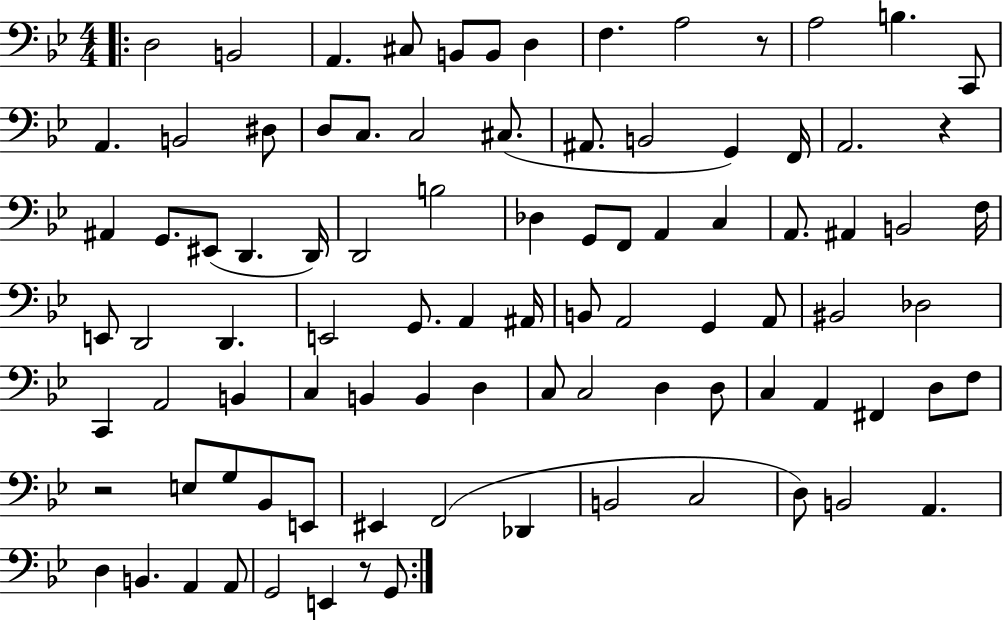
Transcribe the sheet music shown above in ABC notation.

X:1
T:
M:4/4
L:1/8
K:Bb clef=bass
|: D,4 =B,,4 | A,,3 ^C, =B,, =B,, D,2 | F,3 A,4 z | A,4 =B,3 C,, |
A,,3 =B,,4 ^D, | D, C,3/2 C,4 (^C,3/2 | ^A,,3/2 =B,,4 G,,2) F,,/2 | A,,6 z2 |
^A,,2 G,,3/2 (^E,, D,,3 D,,/2) | D,,4 =B,4 | _D,2 G,, F,, A,,2 C,2 | A,,3/2 ^A,,2 =B,,4 F,/2 |
=E,, D,,4 D,,3 | =E,,4 G,,3/2 A,,2 ^A,,/2 | =B,, A,,4 G,,2 A,, | ^B,,4 _D,4 |
C,,2 A,,4 =B,,2 | C,2 =B,,2 =B,,2 D,2 | C, C,4 D,2 D, | C,2 A,,2 ^F,,2 D, =F, |
z4 =E, G, B,, =E,, | ^E,,2 (F,,4 _D,,2 | =B,,4 C,4 | D,) =B,,4 A,,3 |
D,2 =B,,3 A,,2 A,, | G,,4 =E,,2 z G,, :|